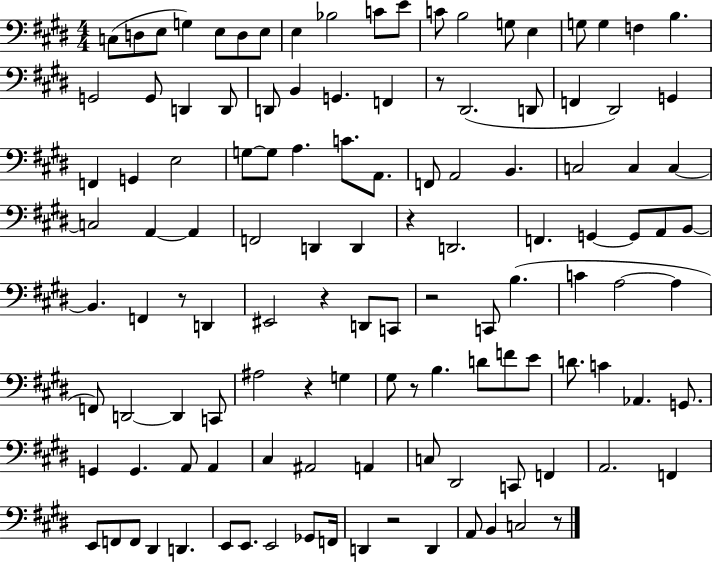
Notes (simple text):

C3/e D3/e E3/e G3/q E3/e D3/e E3/e E3/q Bb3/h C4/e E4/e C4/e B3/h G3/e E3/q G3/e G3/q F3/q B3/q. G2/h G2/e D2/q D2/e D2/e B2/q G2/q. F2/q R/e D#2/h. D2/e F2/q D#2/h G2/q F2/q G2/q E3/h G3/e G3/e A3/q. C4/e. A2/e. F2/e A2/h B2/q. C3/h C3/q C3/q C3/h A2/q A2/q F2/h D2/q D2/q R/q D2/h. F2/q. G2/q G2/e A2/e B2/e B2/q. F2/q R/e D2/q E#2/h R/q D2/e C2/e R/h C2/e B3/q. C4/q A3/h A3/q F2/e D2/h D2/q C2/e A#3/h R/q G3/q G#3/e R/e B3/q. D4/e F4/e E4/e D4/e. C4/q Ab2/q. G2/e. G2/q G2/q. A2/e A2/q C#3/q A#2/h A2/q C3/e D#2/h C2/e F2/q A2/h. F2/q E2/e F2/e F2/e D#2/q D2/q. E2/e E2/e. E2/h Gb2/e F2/s D2/q R/h D2/q A2/e B2/q C3/h R/e